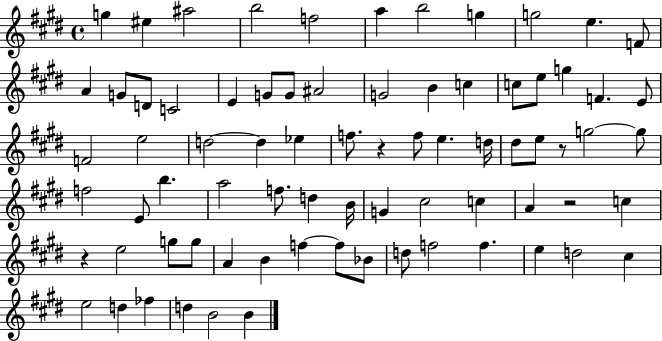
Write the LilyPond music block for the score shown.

{
  \clef treble
  \time 4/4
  \defaultTimeSignature
  \key e \major
  g''4 eis''4 ais''2 | b''2 f''2 | a''4 b''2 g''4 | g''2 e''4. f'8 | \break a'4 g'8 d'8 c'2 | e'4 g'8 g'8 ais'2 | g'2 b'4 c''4 | c''8 e''8 g''4 f'4. e'8 | \break f'2 e''2 | d''2~ d''4 ees''4 | f''8. r4 f''8 e''4. d''16 | dis''8 e''8 r8 g''2~ g''8 | \break f''2 e'8 b''4. | a''2 f''8. d''4 b'16 | g'4 cis''2 c''4 | a'4 r2 c''4 | \break r4 e''2 g''8 g''8 | a'4 b'4 f''4~ f''8 bes'8 | d''8 f''2 f''4. | e''4 d''2 cis''4 | \break e''2 d''4 fes''4 | d''4 b'2 b'4 | \bar "|."
}